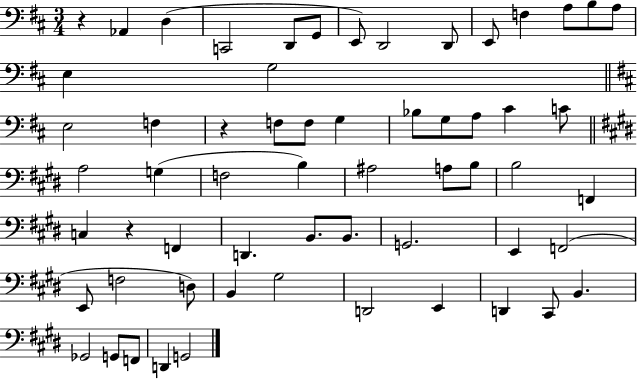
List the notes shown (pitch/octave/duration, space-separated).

R/q Ab2/q D3/q C2/h D2/e G2/e E2/e D2/h D2/e E2/e F3/q A3/e B3/e A3/e E3/q G3/h E3/h F3/q R/q F3/e F3/e G3/q Bb3/e G3/e A3/e C#4/q C4/e A3/h G3/q F3/h B3/q A#3/h A3/e B3/e B3/h F2/q C3/q R/q F2/q D2/q. B2/e. B2/e. G2/h. E2/q F2/h E2/e F3/h D3/e B2/q G#3/h D2/h E2/q D2/q C#2/e B2/q. Gb2/h G2/e F2/e D2/q G2/h